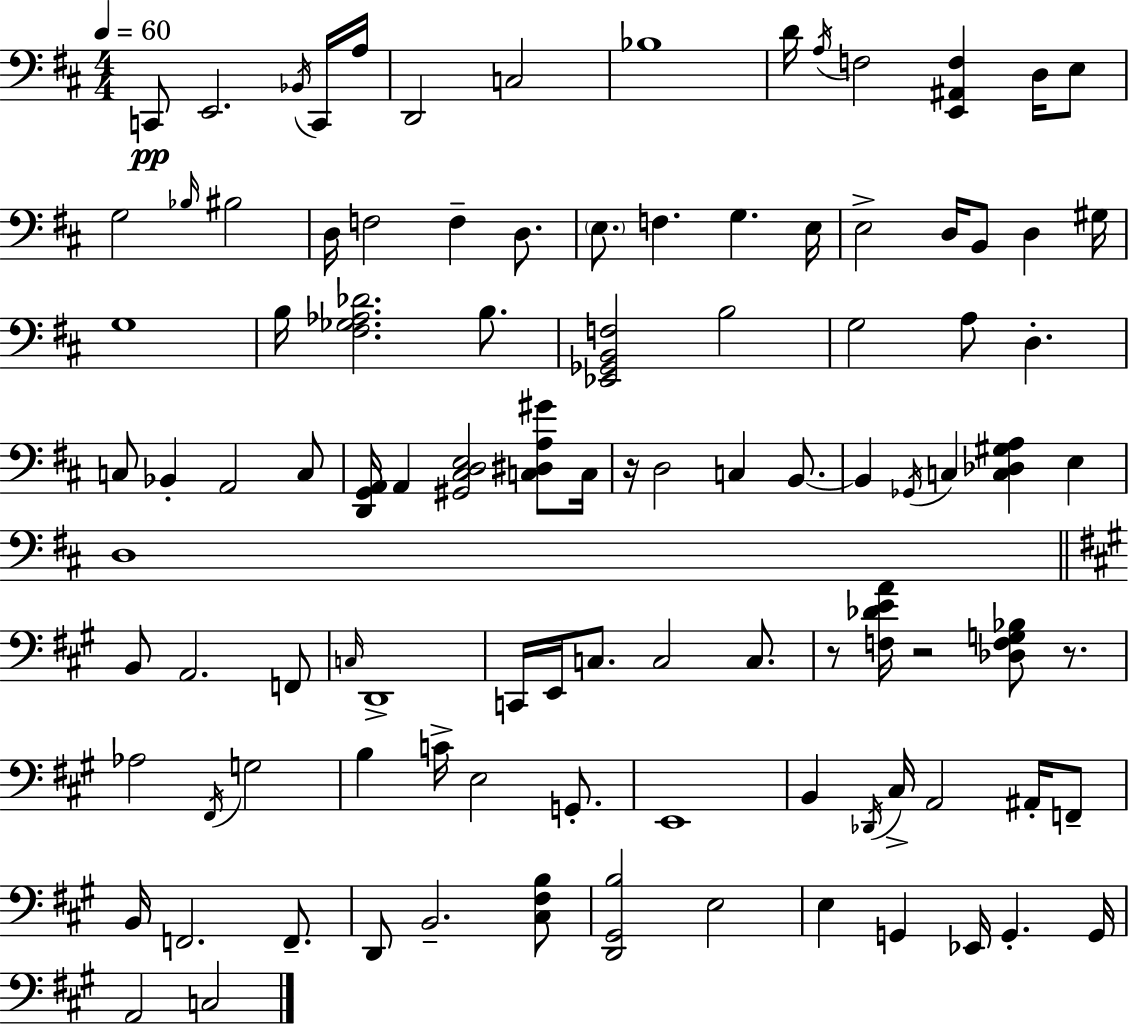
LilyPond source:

{
  \clef bass
  \numericTimeSignature
  \time 4/4
  \key d \major
  \tempo 4 = 60
  c,8\pp e,2. \acciaccatura { bes,16 } c,16 a16 | d,2 c2 | bes1 | d'16 \acciaccatura { a16 } f2 <e, ais, f>4 d16 e8 | \break g2 \grace { bes16 } bis2 | d16 f2 f4-- d8. | \parenthesize e8. f4. g4. e16 | e2-> d16 b,8 d4 gis16 | \break g1 | b16 <fis ges aes des'>2. b8. | <ees, ges, b, f>2 b2 | g2 a8 d4.-. | \break c8 bes,4-. a,2 c8 | <d, g, a,>16 a,4 <gis, cis d e>2 <c dis a gis'>8 c16 | r16 d2 c4 b,8.~ | b,4 \acciaccatura { ges,16 } c4 <c des gis a>4 e4 | \break d1 | \bar "||" \break \key a \major b,8 a,2. f,8 | \grace { c16 } d,1-> | c,16 e,16 c8. c2 c8. | r8 <f des' e' a'>16 r2 <des f g bes>8 r8. | \break aes2 \acciaccatura { fis,16 } g2 | b4 c'16-> e2 g,8.-. | e,1 | b,4 \acciaccatura { des,16 } cis16-> a,2 ais,16-. f,8-- | \break b,16 f,2. f,8.-- | d,8 b,2.-- <cis fis b>8 | <d, gis, b>2 e2 | e4 g,4 ees,16 g,4.-. g,16 | \break a,2 c2 | \bar "|."
}